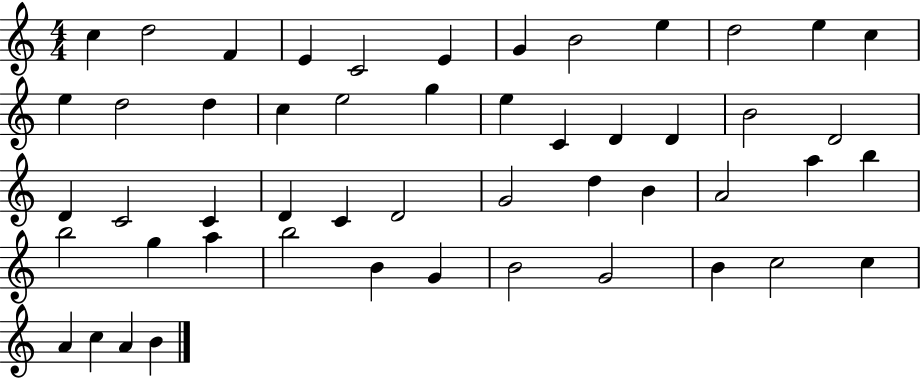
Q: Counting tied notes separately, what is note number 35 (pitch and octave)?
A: A5